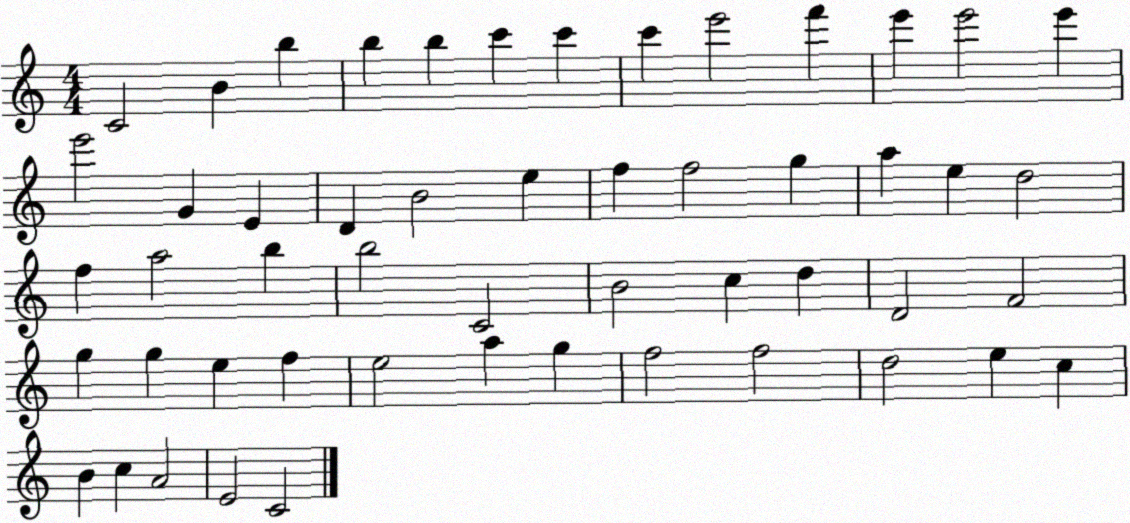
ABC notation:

X:1
T:
M:4/4
L:1/8
K:C
C4 B2 b2 | b2 b2 c'2 c'2 | c'2 e'4 f'2 | e'2 e'4 e'2 |
e'4 G2 E2 | D2 B4 e2 | f2 f4 g2 | a2 e2 d4 |
f2 a4 b2 | b4 C4 | B4 c2 d2 | D4 F4 |
g2 g2 e2 f2 | e4 a2 g2 | f4 f4 | d4 e2 c2 |
B2 c2 A4 | E4 C4 |]